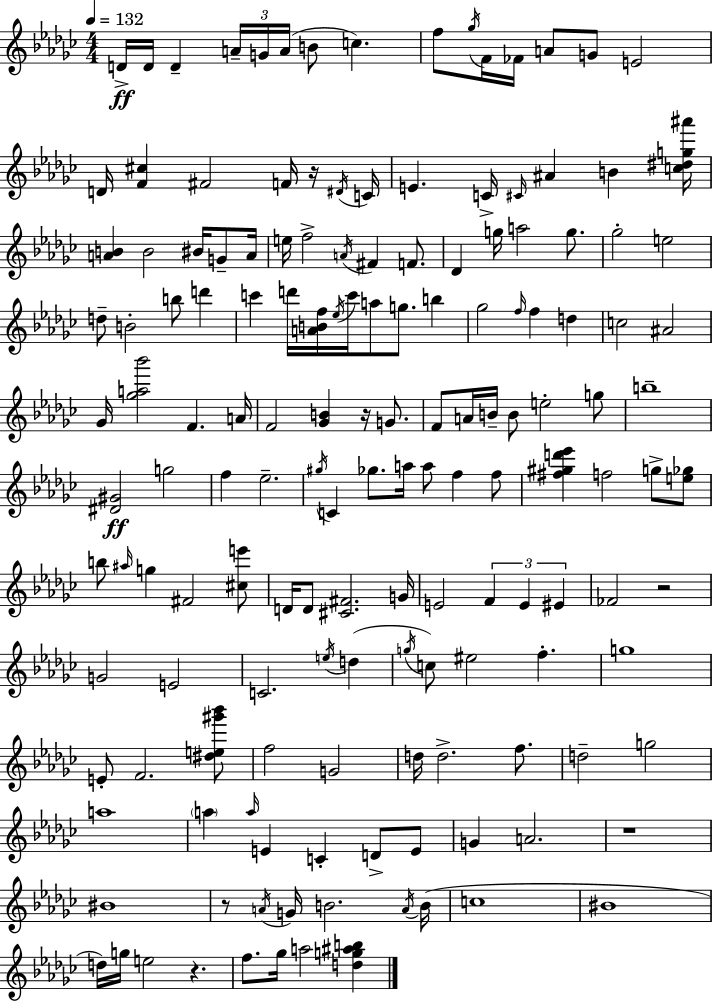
D4/s D4/s D4/q 3(A4/s G4/s A4/s) B4/e C5/q. F5/e {Gb5/s} F4/s Fb4/s A4/e G4/e E4/h D4/s [F4,C#5]/q F#4/h F4/s R/s {D#4/s} C4/s E4/q. C4/s {C#4/s} A#4/q B4/q [C5,D#5,G5,A#6]/s [A4,B4]/q B4/h B#4/s G4/e A4/s E5/s F5/h {A4/s} F#4/q F4/e. Db4/q G5/s A5/h G5/e. Gb5/h E5/h D5/e B4/h B5/e D6/q C6/q D6/s [A4,B4,F5]/s {Eb5/s} C6/s A5/e G5/e. B5/q Gb5/h {F5/s} F5/q D5/q C5/h A#4/h Gb4/s [Gb5,A5,Bb6]/h F4/q. A4/s F4/h [Gb4,B4]/q R/s G4/e. F4/e A4/s B4/s B4/e E5/h G5/e B5/w [D#4,G#4]/h G5/h F5/q Eb5/h. {G#5/s} C4/q Gb5/e. A5/s A5/e F5/q F5/e [F#5,G#5,D6,Eb6]/q F5/h G5/e [E5,Gb5]/e B5/e {A#5/s} G5/q F#4/h [C#5,E6]/e D4/s D4/e [C#4,F#4]/h. G4/s E4/h 3(F4/q E4/q E#4/q) Fb4/h R/h G4/h E4/h C4/h. {E5/s} D5/q {G5/s} C5/e E#5/h F5/q. G5/w E4/e F4/h. [D#5,E5,G#6,Bb6]/e F5/h G4/h D5/s D5/h. F5/e. D5/h G5/h A5/w A5/q {A5/s} E4/q C4/q D4/e E4/e G4/q A4/h. R/w B#4/w R/e {A4/s} G4/s B4/h. {A4/s} B4/s C5/w B#4/w D5/s G5/s E5/h R/q. F5/e. Gb5/s A5/h [D5,G5,A#5,B5]/q